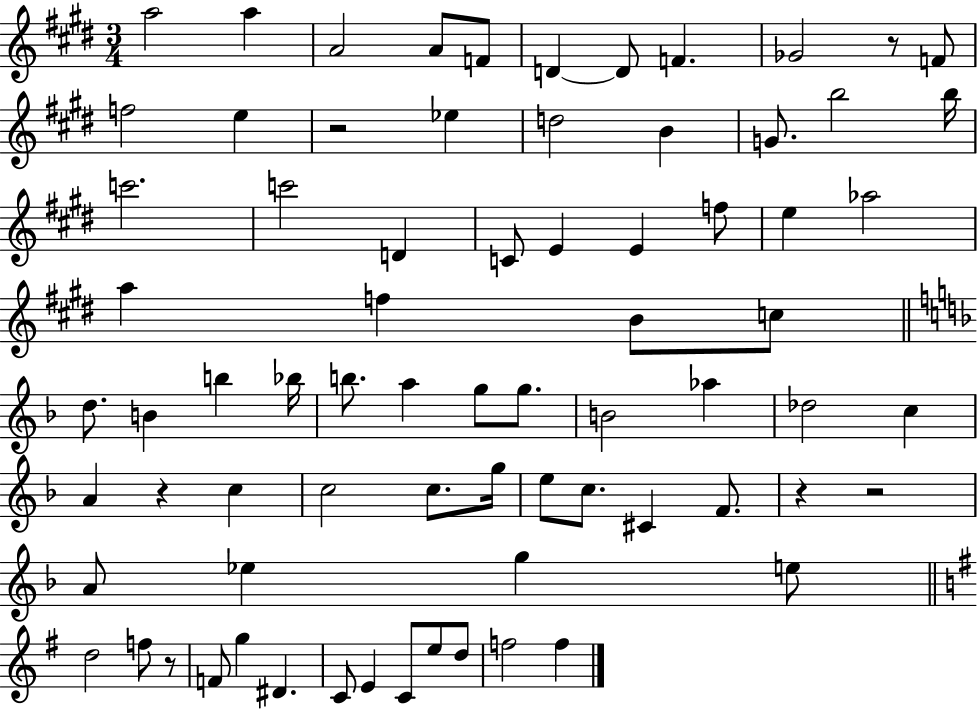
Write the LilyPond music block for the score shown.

{
  \clef treble
  \numericTimeSignature
  \time 3/4
  \key e \major
  a''2 a''4 | a'2 a'8 f'8 | d'4~ d'8 f'4. | ges'2 r8 f'8 | \break f''2 e''4 | r2 ees''4 | d''2 b'4 | g'8. b''2 b''16 | \break c'''2. | c'''2 d'4 | c'8 e'4 e'4 f''8 | e''4 aes''2 | \break a''4 f''4 b'8 c''8 | \bar "||" \break \key d \minor d''8. b'4 b''4 bes''16 | b''8. a''4 g''8 g''8. | b'2 aes''4 | des''2 c''4 | \break a'4 r4 c''4 | c''2 c''8. g''16 | e''8 c''8. cis'4 f'8. | r4 r2 | \break a'8 ees''4 g''4 e''8 | \bar "||" \break \key e \minor d''2 f''8 r8 | f'8 g''4 dis'4. | c'8 e'4 c'8 e''8 d''8 | f''2 f''4 | \break \bar "|."
}